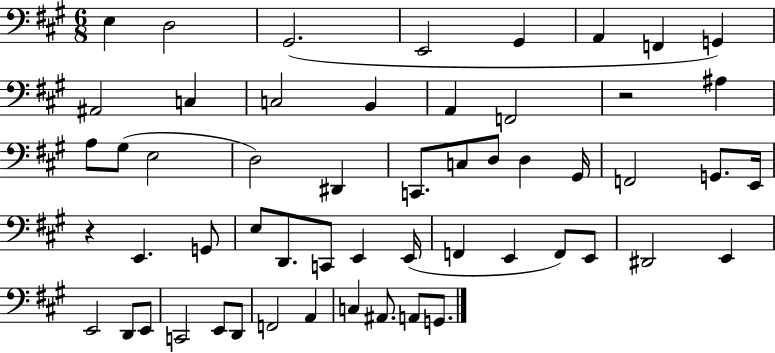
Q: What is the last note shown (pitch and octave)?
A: G2